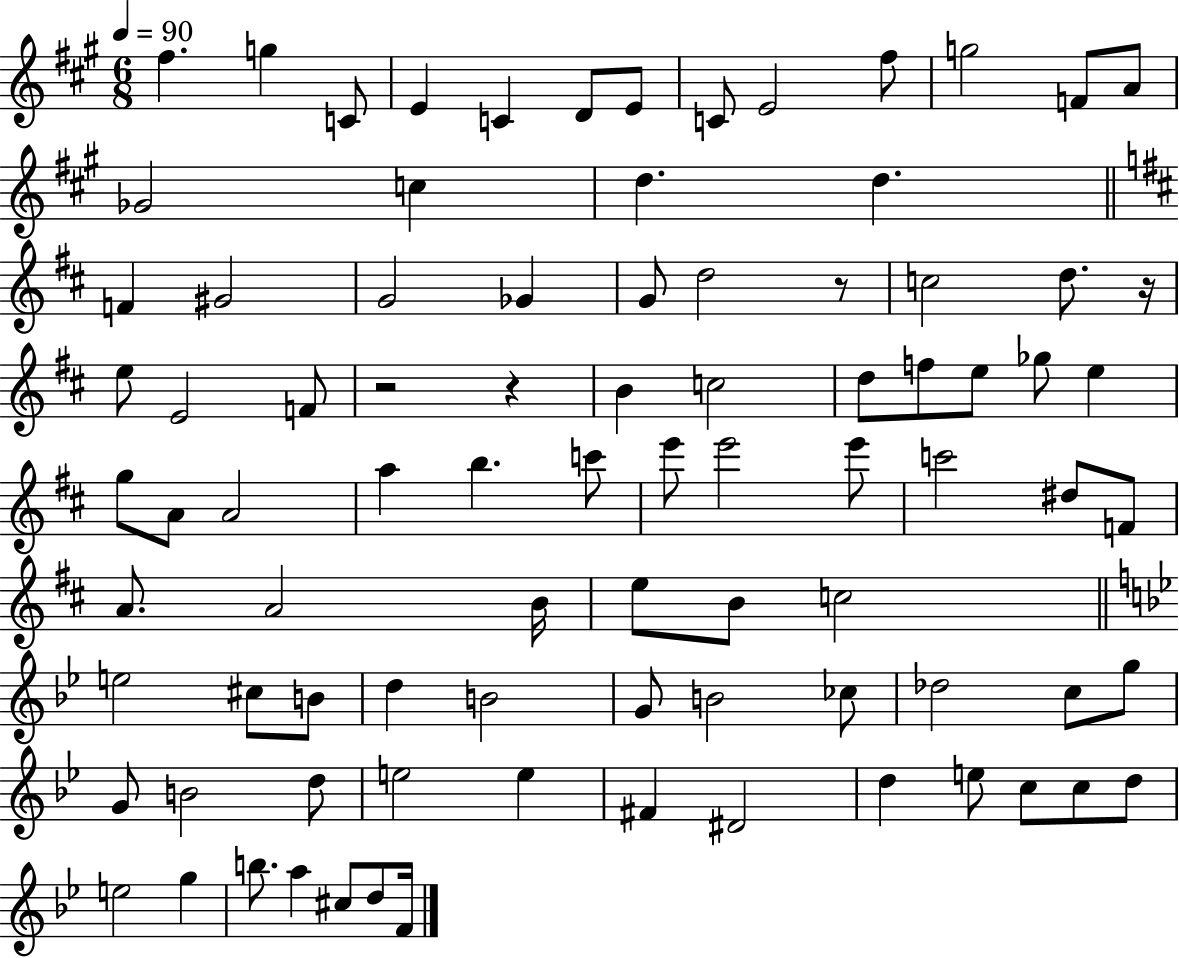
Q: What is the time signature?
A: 6/8